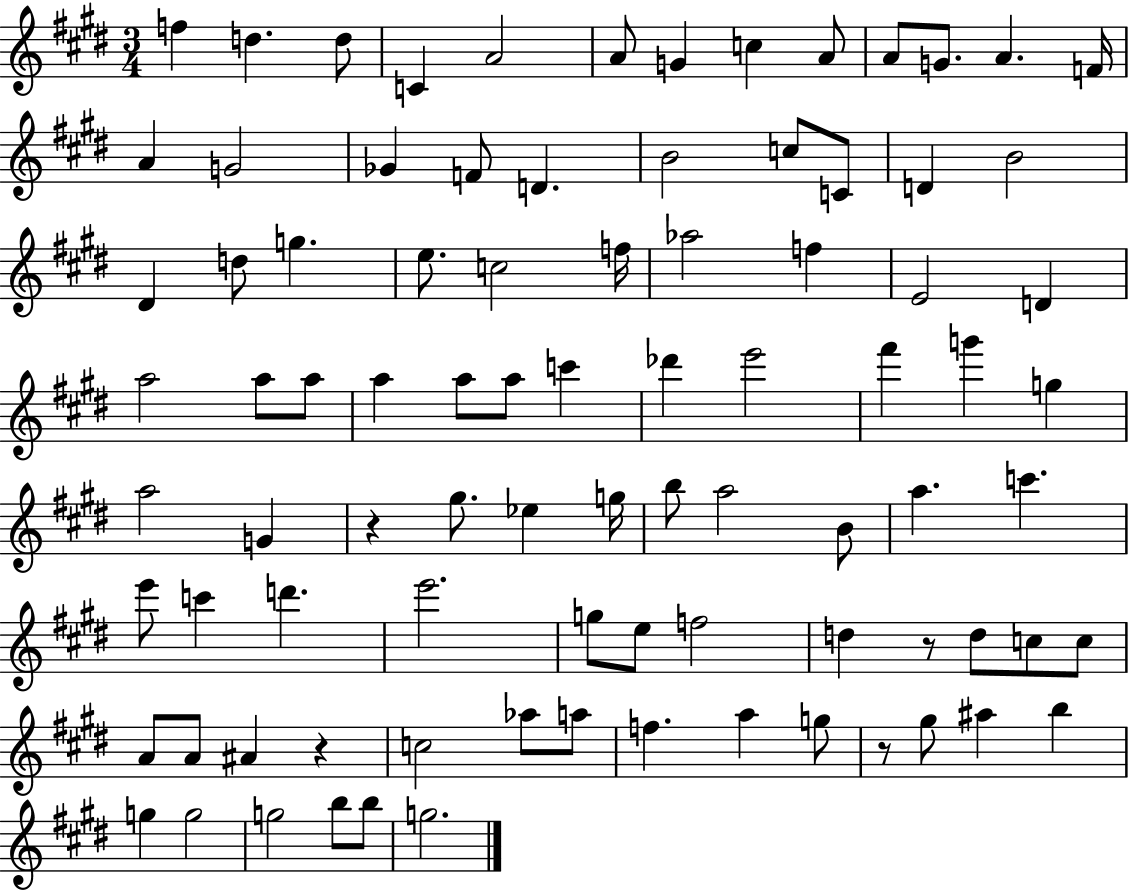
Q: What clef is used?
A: treble